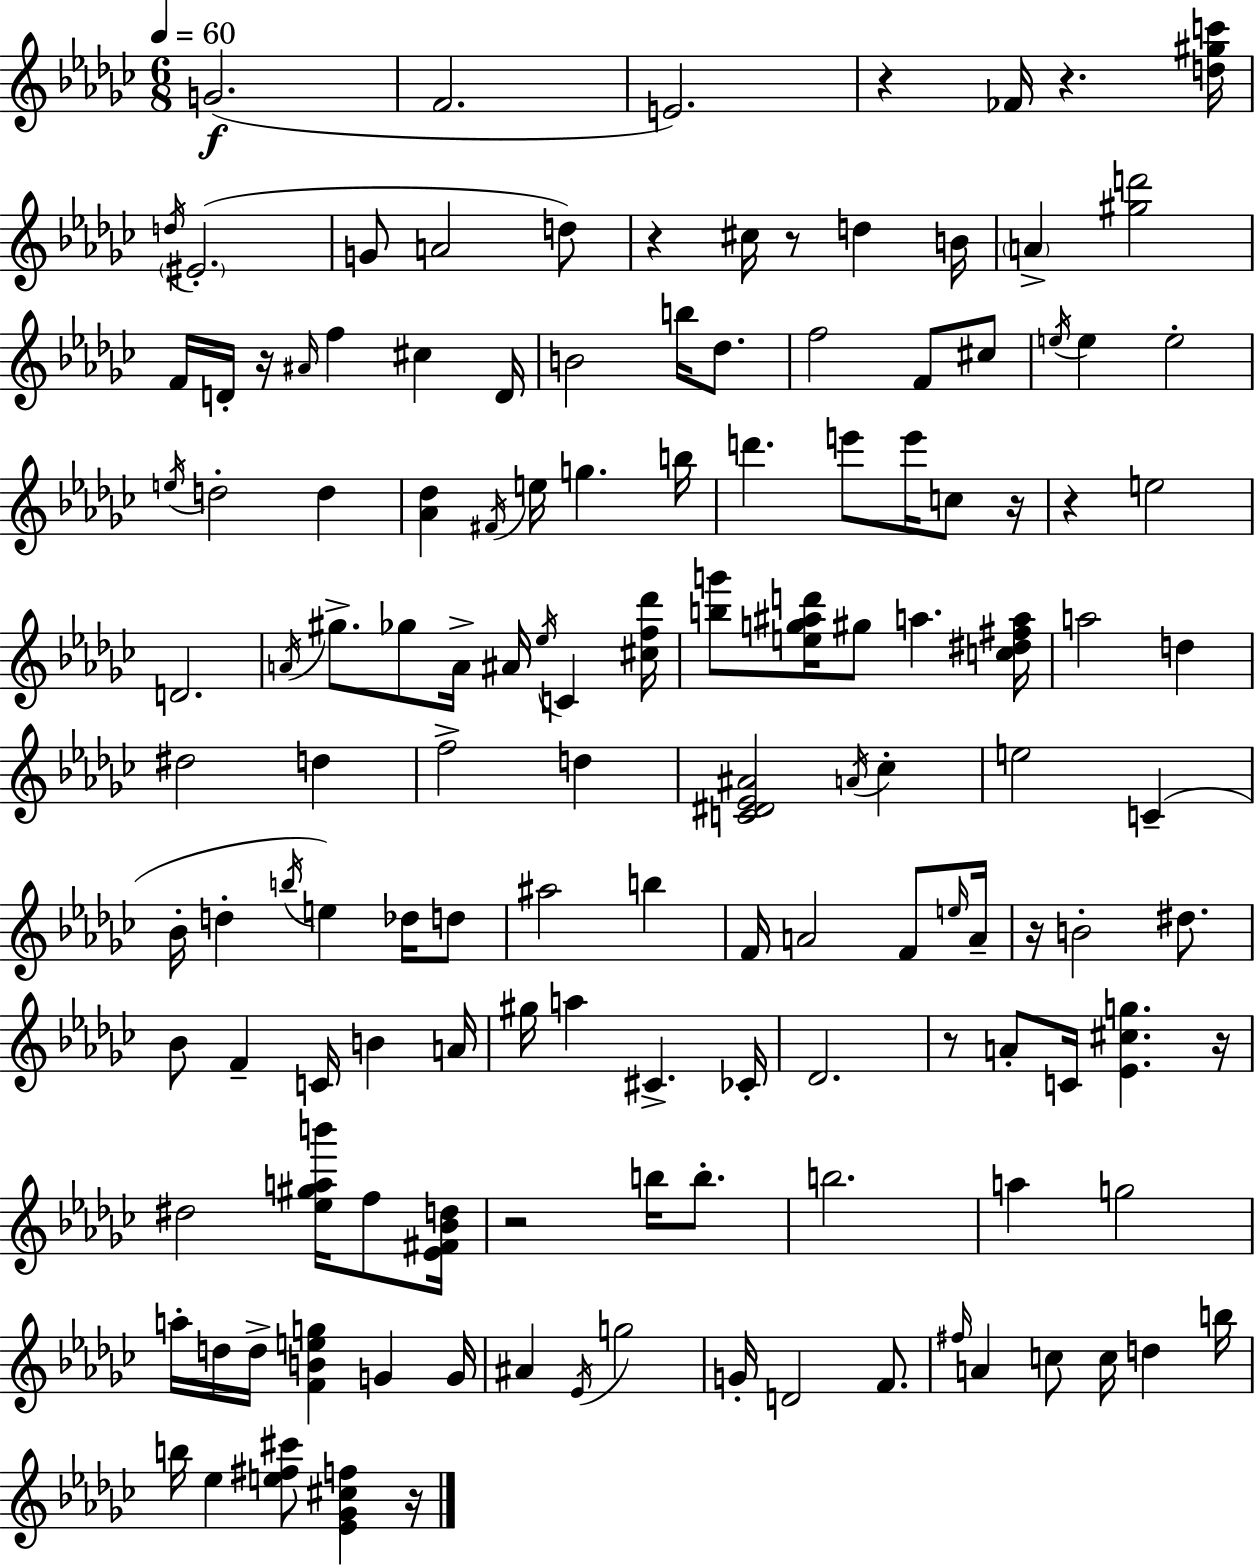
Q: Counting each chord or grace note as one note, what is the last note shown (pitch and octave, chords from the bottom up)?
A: [Eb4,Gb4,C#5,F5]